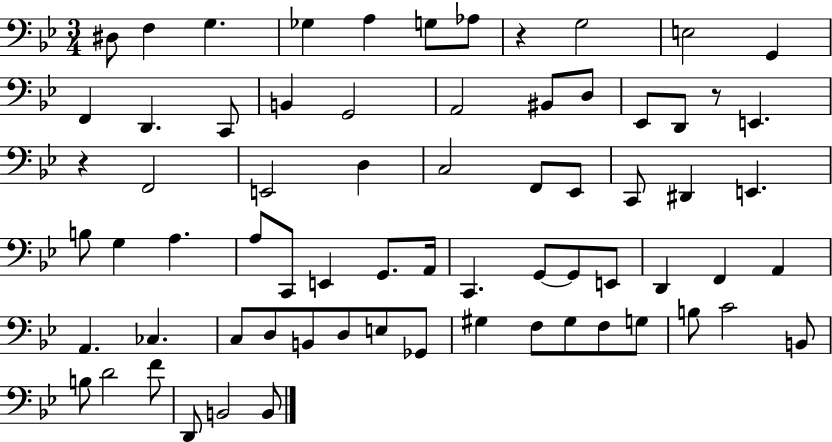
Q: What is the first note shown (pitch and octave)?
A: D#3